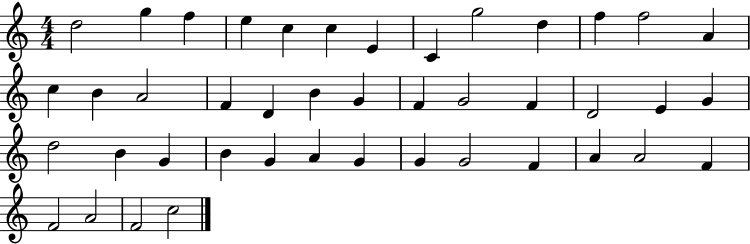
D5/h G5/q F5/q E5/q C5/q C5/q E4/q C4/q G5/h D5/q F5/q F5/h A4/q C5/q B4/q A4/h F4/q D4/q B4/q G4/q F4/q G4/h F4/q D4/h E4/q G4/q D5/h B4/q G4/q B4/q G4/q A4/q G4/q G4/q G4/h F4/q A4/q A4/h F4/q F4/h A4/h F4/h C5/h